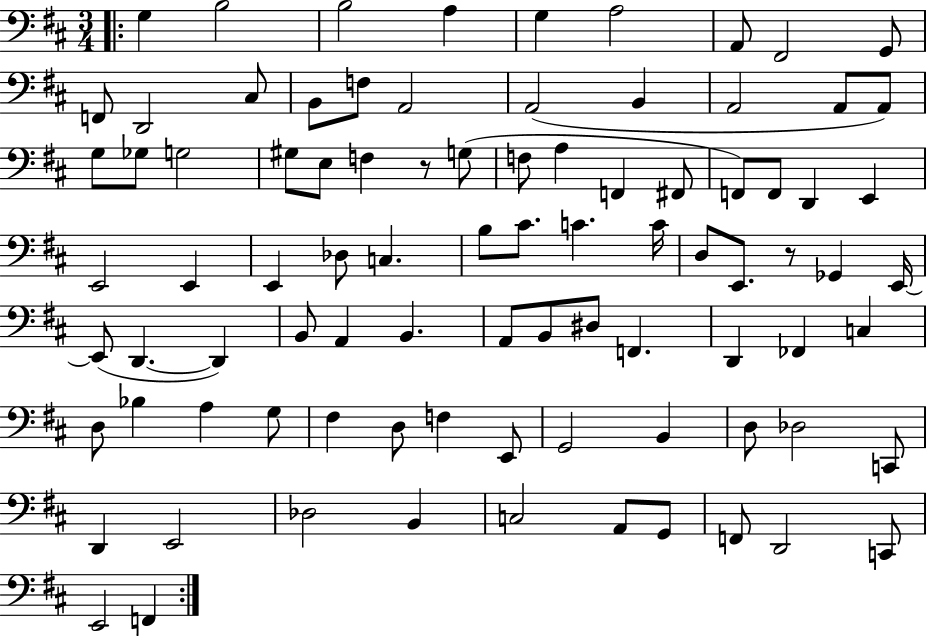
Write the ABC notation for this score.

X:1
T:
M:3/4
L:1/8
K:D clef=bass
|: G,2 B,4 | B,4 A,2 | G,2 A,4 | A,, F,,4 G,, |
=F,, D,,4 C, | B,, =F, A,,4 | (A,,4 B,,2 | A,,4 A,, A,,) |
G, _G, =G,4 | ^G, E, =F,2 z (=G, | =F, A,2 =F,,2 ^F,, | =F,,) =F,, D,,2 E,,2 |
E,,4 E,,2 | E,,2 _D, =C,3 | B, C3/2 =C3 =C/2 | D, E,,3/2 z _G,,2 E,,/2- |
(E,, D,,3- D,,2) | B,, A,,2 B,,3 | A,, B,, ^D, =F,,3 | D,,2 _F,,2 =C,2 |
D, _B,2 A,2 G, | F,2 D, =F,2 E,, | G,,4 B,,2 | D, _D,4 =C,, |
D,,2 E,,4 | _D,4 B,,2 | =C,4 A,, G,, | =F,, D,,4 =C,, |
E,,4 =F,,2 :|